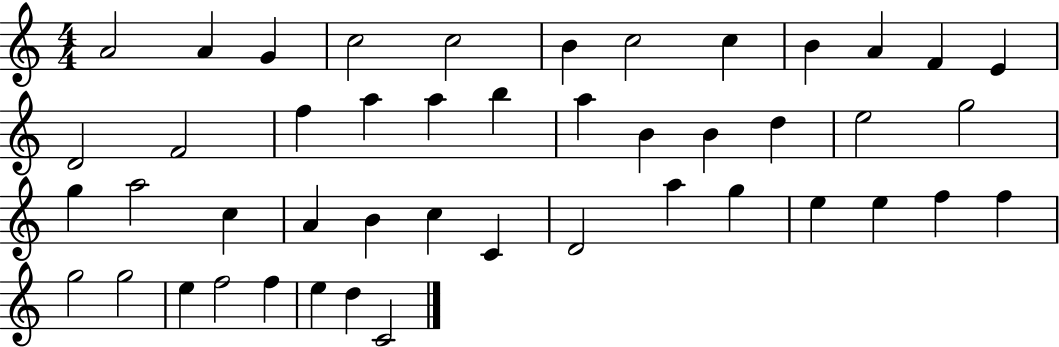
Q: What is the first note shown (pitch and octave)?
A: A4